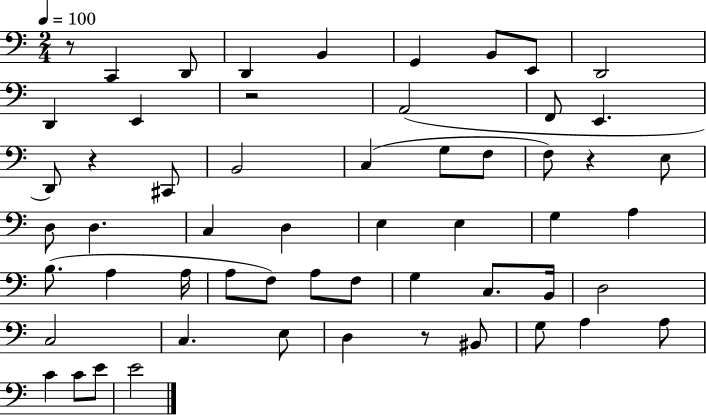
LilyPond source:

{
  \clef bass
  \numericTimeSignature
  \time 2/4
  \key c \major
  \tempo 4 = 100
  r8 c,4 d,8 | d,4 b,4 | g,4 b,8 e,8 | d,2 | \break d,4 e,4 | r2 | a,2( | f,8 e,4. | \break d,8) r4 cis,8 | b,2 | c4( g8 f8 | f8) r4 e8 | \break d8 d4. | c4 d4 | e4 e4 | g4 a4 | \break b8.( a4 a16 | a8 f8) a8 f8 | g4 c8. b,16 | d2 | \break c2 | c4. e8 | d4 r8 bis,8 | g8 a4 a8 | \break c'4 c'8 e'8 | e'2 | \bar "|."
}